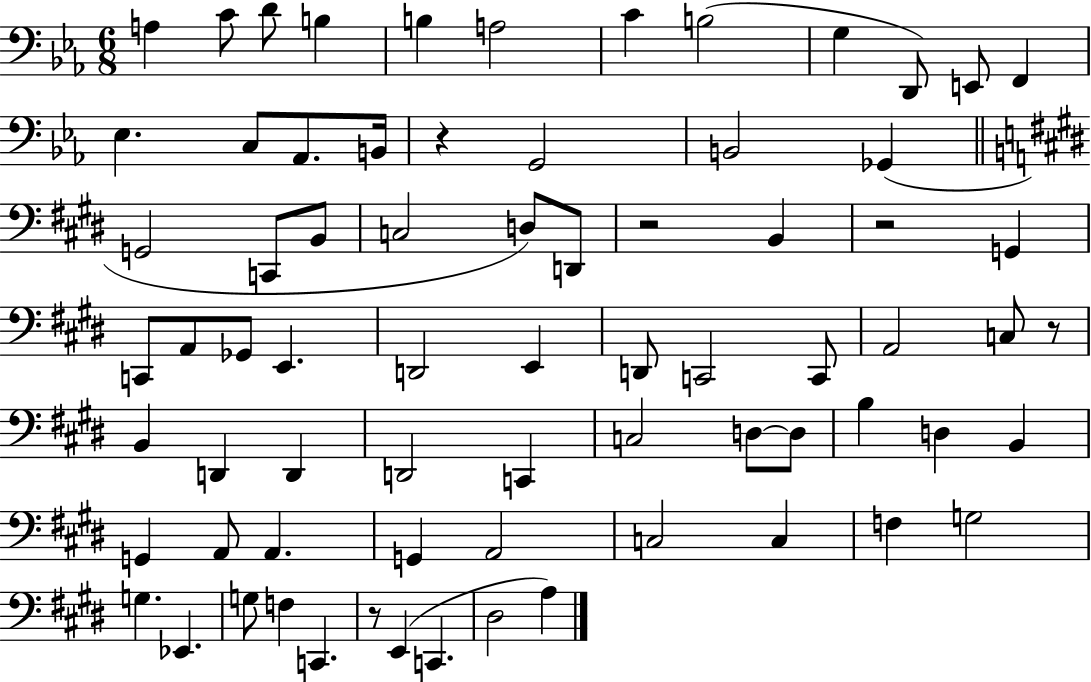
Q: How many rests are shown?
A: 5